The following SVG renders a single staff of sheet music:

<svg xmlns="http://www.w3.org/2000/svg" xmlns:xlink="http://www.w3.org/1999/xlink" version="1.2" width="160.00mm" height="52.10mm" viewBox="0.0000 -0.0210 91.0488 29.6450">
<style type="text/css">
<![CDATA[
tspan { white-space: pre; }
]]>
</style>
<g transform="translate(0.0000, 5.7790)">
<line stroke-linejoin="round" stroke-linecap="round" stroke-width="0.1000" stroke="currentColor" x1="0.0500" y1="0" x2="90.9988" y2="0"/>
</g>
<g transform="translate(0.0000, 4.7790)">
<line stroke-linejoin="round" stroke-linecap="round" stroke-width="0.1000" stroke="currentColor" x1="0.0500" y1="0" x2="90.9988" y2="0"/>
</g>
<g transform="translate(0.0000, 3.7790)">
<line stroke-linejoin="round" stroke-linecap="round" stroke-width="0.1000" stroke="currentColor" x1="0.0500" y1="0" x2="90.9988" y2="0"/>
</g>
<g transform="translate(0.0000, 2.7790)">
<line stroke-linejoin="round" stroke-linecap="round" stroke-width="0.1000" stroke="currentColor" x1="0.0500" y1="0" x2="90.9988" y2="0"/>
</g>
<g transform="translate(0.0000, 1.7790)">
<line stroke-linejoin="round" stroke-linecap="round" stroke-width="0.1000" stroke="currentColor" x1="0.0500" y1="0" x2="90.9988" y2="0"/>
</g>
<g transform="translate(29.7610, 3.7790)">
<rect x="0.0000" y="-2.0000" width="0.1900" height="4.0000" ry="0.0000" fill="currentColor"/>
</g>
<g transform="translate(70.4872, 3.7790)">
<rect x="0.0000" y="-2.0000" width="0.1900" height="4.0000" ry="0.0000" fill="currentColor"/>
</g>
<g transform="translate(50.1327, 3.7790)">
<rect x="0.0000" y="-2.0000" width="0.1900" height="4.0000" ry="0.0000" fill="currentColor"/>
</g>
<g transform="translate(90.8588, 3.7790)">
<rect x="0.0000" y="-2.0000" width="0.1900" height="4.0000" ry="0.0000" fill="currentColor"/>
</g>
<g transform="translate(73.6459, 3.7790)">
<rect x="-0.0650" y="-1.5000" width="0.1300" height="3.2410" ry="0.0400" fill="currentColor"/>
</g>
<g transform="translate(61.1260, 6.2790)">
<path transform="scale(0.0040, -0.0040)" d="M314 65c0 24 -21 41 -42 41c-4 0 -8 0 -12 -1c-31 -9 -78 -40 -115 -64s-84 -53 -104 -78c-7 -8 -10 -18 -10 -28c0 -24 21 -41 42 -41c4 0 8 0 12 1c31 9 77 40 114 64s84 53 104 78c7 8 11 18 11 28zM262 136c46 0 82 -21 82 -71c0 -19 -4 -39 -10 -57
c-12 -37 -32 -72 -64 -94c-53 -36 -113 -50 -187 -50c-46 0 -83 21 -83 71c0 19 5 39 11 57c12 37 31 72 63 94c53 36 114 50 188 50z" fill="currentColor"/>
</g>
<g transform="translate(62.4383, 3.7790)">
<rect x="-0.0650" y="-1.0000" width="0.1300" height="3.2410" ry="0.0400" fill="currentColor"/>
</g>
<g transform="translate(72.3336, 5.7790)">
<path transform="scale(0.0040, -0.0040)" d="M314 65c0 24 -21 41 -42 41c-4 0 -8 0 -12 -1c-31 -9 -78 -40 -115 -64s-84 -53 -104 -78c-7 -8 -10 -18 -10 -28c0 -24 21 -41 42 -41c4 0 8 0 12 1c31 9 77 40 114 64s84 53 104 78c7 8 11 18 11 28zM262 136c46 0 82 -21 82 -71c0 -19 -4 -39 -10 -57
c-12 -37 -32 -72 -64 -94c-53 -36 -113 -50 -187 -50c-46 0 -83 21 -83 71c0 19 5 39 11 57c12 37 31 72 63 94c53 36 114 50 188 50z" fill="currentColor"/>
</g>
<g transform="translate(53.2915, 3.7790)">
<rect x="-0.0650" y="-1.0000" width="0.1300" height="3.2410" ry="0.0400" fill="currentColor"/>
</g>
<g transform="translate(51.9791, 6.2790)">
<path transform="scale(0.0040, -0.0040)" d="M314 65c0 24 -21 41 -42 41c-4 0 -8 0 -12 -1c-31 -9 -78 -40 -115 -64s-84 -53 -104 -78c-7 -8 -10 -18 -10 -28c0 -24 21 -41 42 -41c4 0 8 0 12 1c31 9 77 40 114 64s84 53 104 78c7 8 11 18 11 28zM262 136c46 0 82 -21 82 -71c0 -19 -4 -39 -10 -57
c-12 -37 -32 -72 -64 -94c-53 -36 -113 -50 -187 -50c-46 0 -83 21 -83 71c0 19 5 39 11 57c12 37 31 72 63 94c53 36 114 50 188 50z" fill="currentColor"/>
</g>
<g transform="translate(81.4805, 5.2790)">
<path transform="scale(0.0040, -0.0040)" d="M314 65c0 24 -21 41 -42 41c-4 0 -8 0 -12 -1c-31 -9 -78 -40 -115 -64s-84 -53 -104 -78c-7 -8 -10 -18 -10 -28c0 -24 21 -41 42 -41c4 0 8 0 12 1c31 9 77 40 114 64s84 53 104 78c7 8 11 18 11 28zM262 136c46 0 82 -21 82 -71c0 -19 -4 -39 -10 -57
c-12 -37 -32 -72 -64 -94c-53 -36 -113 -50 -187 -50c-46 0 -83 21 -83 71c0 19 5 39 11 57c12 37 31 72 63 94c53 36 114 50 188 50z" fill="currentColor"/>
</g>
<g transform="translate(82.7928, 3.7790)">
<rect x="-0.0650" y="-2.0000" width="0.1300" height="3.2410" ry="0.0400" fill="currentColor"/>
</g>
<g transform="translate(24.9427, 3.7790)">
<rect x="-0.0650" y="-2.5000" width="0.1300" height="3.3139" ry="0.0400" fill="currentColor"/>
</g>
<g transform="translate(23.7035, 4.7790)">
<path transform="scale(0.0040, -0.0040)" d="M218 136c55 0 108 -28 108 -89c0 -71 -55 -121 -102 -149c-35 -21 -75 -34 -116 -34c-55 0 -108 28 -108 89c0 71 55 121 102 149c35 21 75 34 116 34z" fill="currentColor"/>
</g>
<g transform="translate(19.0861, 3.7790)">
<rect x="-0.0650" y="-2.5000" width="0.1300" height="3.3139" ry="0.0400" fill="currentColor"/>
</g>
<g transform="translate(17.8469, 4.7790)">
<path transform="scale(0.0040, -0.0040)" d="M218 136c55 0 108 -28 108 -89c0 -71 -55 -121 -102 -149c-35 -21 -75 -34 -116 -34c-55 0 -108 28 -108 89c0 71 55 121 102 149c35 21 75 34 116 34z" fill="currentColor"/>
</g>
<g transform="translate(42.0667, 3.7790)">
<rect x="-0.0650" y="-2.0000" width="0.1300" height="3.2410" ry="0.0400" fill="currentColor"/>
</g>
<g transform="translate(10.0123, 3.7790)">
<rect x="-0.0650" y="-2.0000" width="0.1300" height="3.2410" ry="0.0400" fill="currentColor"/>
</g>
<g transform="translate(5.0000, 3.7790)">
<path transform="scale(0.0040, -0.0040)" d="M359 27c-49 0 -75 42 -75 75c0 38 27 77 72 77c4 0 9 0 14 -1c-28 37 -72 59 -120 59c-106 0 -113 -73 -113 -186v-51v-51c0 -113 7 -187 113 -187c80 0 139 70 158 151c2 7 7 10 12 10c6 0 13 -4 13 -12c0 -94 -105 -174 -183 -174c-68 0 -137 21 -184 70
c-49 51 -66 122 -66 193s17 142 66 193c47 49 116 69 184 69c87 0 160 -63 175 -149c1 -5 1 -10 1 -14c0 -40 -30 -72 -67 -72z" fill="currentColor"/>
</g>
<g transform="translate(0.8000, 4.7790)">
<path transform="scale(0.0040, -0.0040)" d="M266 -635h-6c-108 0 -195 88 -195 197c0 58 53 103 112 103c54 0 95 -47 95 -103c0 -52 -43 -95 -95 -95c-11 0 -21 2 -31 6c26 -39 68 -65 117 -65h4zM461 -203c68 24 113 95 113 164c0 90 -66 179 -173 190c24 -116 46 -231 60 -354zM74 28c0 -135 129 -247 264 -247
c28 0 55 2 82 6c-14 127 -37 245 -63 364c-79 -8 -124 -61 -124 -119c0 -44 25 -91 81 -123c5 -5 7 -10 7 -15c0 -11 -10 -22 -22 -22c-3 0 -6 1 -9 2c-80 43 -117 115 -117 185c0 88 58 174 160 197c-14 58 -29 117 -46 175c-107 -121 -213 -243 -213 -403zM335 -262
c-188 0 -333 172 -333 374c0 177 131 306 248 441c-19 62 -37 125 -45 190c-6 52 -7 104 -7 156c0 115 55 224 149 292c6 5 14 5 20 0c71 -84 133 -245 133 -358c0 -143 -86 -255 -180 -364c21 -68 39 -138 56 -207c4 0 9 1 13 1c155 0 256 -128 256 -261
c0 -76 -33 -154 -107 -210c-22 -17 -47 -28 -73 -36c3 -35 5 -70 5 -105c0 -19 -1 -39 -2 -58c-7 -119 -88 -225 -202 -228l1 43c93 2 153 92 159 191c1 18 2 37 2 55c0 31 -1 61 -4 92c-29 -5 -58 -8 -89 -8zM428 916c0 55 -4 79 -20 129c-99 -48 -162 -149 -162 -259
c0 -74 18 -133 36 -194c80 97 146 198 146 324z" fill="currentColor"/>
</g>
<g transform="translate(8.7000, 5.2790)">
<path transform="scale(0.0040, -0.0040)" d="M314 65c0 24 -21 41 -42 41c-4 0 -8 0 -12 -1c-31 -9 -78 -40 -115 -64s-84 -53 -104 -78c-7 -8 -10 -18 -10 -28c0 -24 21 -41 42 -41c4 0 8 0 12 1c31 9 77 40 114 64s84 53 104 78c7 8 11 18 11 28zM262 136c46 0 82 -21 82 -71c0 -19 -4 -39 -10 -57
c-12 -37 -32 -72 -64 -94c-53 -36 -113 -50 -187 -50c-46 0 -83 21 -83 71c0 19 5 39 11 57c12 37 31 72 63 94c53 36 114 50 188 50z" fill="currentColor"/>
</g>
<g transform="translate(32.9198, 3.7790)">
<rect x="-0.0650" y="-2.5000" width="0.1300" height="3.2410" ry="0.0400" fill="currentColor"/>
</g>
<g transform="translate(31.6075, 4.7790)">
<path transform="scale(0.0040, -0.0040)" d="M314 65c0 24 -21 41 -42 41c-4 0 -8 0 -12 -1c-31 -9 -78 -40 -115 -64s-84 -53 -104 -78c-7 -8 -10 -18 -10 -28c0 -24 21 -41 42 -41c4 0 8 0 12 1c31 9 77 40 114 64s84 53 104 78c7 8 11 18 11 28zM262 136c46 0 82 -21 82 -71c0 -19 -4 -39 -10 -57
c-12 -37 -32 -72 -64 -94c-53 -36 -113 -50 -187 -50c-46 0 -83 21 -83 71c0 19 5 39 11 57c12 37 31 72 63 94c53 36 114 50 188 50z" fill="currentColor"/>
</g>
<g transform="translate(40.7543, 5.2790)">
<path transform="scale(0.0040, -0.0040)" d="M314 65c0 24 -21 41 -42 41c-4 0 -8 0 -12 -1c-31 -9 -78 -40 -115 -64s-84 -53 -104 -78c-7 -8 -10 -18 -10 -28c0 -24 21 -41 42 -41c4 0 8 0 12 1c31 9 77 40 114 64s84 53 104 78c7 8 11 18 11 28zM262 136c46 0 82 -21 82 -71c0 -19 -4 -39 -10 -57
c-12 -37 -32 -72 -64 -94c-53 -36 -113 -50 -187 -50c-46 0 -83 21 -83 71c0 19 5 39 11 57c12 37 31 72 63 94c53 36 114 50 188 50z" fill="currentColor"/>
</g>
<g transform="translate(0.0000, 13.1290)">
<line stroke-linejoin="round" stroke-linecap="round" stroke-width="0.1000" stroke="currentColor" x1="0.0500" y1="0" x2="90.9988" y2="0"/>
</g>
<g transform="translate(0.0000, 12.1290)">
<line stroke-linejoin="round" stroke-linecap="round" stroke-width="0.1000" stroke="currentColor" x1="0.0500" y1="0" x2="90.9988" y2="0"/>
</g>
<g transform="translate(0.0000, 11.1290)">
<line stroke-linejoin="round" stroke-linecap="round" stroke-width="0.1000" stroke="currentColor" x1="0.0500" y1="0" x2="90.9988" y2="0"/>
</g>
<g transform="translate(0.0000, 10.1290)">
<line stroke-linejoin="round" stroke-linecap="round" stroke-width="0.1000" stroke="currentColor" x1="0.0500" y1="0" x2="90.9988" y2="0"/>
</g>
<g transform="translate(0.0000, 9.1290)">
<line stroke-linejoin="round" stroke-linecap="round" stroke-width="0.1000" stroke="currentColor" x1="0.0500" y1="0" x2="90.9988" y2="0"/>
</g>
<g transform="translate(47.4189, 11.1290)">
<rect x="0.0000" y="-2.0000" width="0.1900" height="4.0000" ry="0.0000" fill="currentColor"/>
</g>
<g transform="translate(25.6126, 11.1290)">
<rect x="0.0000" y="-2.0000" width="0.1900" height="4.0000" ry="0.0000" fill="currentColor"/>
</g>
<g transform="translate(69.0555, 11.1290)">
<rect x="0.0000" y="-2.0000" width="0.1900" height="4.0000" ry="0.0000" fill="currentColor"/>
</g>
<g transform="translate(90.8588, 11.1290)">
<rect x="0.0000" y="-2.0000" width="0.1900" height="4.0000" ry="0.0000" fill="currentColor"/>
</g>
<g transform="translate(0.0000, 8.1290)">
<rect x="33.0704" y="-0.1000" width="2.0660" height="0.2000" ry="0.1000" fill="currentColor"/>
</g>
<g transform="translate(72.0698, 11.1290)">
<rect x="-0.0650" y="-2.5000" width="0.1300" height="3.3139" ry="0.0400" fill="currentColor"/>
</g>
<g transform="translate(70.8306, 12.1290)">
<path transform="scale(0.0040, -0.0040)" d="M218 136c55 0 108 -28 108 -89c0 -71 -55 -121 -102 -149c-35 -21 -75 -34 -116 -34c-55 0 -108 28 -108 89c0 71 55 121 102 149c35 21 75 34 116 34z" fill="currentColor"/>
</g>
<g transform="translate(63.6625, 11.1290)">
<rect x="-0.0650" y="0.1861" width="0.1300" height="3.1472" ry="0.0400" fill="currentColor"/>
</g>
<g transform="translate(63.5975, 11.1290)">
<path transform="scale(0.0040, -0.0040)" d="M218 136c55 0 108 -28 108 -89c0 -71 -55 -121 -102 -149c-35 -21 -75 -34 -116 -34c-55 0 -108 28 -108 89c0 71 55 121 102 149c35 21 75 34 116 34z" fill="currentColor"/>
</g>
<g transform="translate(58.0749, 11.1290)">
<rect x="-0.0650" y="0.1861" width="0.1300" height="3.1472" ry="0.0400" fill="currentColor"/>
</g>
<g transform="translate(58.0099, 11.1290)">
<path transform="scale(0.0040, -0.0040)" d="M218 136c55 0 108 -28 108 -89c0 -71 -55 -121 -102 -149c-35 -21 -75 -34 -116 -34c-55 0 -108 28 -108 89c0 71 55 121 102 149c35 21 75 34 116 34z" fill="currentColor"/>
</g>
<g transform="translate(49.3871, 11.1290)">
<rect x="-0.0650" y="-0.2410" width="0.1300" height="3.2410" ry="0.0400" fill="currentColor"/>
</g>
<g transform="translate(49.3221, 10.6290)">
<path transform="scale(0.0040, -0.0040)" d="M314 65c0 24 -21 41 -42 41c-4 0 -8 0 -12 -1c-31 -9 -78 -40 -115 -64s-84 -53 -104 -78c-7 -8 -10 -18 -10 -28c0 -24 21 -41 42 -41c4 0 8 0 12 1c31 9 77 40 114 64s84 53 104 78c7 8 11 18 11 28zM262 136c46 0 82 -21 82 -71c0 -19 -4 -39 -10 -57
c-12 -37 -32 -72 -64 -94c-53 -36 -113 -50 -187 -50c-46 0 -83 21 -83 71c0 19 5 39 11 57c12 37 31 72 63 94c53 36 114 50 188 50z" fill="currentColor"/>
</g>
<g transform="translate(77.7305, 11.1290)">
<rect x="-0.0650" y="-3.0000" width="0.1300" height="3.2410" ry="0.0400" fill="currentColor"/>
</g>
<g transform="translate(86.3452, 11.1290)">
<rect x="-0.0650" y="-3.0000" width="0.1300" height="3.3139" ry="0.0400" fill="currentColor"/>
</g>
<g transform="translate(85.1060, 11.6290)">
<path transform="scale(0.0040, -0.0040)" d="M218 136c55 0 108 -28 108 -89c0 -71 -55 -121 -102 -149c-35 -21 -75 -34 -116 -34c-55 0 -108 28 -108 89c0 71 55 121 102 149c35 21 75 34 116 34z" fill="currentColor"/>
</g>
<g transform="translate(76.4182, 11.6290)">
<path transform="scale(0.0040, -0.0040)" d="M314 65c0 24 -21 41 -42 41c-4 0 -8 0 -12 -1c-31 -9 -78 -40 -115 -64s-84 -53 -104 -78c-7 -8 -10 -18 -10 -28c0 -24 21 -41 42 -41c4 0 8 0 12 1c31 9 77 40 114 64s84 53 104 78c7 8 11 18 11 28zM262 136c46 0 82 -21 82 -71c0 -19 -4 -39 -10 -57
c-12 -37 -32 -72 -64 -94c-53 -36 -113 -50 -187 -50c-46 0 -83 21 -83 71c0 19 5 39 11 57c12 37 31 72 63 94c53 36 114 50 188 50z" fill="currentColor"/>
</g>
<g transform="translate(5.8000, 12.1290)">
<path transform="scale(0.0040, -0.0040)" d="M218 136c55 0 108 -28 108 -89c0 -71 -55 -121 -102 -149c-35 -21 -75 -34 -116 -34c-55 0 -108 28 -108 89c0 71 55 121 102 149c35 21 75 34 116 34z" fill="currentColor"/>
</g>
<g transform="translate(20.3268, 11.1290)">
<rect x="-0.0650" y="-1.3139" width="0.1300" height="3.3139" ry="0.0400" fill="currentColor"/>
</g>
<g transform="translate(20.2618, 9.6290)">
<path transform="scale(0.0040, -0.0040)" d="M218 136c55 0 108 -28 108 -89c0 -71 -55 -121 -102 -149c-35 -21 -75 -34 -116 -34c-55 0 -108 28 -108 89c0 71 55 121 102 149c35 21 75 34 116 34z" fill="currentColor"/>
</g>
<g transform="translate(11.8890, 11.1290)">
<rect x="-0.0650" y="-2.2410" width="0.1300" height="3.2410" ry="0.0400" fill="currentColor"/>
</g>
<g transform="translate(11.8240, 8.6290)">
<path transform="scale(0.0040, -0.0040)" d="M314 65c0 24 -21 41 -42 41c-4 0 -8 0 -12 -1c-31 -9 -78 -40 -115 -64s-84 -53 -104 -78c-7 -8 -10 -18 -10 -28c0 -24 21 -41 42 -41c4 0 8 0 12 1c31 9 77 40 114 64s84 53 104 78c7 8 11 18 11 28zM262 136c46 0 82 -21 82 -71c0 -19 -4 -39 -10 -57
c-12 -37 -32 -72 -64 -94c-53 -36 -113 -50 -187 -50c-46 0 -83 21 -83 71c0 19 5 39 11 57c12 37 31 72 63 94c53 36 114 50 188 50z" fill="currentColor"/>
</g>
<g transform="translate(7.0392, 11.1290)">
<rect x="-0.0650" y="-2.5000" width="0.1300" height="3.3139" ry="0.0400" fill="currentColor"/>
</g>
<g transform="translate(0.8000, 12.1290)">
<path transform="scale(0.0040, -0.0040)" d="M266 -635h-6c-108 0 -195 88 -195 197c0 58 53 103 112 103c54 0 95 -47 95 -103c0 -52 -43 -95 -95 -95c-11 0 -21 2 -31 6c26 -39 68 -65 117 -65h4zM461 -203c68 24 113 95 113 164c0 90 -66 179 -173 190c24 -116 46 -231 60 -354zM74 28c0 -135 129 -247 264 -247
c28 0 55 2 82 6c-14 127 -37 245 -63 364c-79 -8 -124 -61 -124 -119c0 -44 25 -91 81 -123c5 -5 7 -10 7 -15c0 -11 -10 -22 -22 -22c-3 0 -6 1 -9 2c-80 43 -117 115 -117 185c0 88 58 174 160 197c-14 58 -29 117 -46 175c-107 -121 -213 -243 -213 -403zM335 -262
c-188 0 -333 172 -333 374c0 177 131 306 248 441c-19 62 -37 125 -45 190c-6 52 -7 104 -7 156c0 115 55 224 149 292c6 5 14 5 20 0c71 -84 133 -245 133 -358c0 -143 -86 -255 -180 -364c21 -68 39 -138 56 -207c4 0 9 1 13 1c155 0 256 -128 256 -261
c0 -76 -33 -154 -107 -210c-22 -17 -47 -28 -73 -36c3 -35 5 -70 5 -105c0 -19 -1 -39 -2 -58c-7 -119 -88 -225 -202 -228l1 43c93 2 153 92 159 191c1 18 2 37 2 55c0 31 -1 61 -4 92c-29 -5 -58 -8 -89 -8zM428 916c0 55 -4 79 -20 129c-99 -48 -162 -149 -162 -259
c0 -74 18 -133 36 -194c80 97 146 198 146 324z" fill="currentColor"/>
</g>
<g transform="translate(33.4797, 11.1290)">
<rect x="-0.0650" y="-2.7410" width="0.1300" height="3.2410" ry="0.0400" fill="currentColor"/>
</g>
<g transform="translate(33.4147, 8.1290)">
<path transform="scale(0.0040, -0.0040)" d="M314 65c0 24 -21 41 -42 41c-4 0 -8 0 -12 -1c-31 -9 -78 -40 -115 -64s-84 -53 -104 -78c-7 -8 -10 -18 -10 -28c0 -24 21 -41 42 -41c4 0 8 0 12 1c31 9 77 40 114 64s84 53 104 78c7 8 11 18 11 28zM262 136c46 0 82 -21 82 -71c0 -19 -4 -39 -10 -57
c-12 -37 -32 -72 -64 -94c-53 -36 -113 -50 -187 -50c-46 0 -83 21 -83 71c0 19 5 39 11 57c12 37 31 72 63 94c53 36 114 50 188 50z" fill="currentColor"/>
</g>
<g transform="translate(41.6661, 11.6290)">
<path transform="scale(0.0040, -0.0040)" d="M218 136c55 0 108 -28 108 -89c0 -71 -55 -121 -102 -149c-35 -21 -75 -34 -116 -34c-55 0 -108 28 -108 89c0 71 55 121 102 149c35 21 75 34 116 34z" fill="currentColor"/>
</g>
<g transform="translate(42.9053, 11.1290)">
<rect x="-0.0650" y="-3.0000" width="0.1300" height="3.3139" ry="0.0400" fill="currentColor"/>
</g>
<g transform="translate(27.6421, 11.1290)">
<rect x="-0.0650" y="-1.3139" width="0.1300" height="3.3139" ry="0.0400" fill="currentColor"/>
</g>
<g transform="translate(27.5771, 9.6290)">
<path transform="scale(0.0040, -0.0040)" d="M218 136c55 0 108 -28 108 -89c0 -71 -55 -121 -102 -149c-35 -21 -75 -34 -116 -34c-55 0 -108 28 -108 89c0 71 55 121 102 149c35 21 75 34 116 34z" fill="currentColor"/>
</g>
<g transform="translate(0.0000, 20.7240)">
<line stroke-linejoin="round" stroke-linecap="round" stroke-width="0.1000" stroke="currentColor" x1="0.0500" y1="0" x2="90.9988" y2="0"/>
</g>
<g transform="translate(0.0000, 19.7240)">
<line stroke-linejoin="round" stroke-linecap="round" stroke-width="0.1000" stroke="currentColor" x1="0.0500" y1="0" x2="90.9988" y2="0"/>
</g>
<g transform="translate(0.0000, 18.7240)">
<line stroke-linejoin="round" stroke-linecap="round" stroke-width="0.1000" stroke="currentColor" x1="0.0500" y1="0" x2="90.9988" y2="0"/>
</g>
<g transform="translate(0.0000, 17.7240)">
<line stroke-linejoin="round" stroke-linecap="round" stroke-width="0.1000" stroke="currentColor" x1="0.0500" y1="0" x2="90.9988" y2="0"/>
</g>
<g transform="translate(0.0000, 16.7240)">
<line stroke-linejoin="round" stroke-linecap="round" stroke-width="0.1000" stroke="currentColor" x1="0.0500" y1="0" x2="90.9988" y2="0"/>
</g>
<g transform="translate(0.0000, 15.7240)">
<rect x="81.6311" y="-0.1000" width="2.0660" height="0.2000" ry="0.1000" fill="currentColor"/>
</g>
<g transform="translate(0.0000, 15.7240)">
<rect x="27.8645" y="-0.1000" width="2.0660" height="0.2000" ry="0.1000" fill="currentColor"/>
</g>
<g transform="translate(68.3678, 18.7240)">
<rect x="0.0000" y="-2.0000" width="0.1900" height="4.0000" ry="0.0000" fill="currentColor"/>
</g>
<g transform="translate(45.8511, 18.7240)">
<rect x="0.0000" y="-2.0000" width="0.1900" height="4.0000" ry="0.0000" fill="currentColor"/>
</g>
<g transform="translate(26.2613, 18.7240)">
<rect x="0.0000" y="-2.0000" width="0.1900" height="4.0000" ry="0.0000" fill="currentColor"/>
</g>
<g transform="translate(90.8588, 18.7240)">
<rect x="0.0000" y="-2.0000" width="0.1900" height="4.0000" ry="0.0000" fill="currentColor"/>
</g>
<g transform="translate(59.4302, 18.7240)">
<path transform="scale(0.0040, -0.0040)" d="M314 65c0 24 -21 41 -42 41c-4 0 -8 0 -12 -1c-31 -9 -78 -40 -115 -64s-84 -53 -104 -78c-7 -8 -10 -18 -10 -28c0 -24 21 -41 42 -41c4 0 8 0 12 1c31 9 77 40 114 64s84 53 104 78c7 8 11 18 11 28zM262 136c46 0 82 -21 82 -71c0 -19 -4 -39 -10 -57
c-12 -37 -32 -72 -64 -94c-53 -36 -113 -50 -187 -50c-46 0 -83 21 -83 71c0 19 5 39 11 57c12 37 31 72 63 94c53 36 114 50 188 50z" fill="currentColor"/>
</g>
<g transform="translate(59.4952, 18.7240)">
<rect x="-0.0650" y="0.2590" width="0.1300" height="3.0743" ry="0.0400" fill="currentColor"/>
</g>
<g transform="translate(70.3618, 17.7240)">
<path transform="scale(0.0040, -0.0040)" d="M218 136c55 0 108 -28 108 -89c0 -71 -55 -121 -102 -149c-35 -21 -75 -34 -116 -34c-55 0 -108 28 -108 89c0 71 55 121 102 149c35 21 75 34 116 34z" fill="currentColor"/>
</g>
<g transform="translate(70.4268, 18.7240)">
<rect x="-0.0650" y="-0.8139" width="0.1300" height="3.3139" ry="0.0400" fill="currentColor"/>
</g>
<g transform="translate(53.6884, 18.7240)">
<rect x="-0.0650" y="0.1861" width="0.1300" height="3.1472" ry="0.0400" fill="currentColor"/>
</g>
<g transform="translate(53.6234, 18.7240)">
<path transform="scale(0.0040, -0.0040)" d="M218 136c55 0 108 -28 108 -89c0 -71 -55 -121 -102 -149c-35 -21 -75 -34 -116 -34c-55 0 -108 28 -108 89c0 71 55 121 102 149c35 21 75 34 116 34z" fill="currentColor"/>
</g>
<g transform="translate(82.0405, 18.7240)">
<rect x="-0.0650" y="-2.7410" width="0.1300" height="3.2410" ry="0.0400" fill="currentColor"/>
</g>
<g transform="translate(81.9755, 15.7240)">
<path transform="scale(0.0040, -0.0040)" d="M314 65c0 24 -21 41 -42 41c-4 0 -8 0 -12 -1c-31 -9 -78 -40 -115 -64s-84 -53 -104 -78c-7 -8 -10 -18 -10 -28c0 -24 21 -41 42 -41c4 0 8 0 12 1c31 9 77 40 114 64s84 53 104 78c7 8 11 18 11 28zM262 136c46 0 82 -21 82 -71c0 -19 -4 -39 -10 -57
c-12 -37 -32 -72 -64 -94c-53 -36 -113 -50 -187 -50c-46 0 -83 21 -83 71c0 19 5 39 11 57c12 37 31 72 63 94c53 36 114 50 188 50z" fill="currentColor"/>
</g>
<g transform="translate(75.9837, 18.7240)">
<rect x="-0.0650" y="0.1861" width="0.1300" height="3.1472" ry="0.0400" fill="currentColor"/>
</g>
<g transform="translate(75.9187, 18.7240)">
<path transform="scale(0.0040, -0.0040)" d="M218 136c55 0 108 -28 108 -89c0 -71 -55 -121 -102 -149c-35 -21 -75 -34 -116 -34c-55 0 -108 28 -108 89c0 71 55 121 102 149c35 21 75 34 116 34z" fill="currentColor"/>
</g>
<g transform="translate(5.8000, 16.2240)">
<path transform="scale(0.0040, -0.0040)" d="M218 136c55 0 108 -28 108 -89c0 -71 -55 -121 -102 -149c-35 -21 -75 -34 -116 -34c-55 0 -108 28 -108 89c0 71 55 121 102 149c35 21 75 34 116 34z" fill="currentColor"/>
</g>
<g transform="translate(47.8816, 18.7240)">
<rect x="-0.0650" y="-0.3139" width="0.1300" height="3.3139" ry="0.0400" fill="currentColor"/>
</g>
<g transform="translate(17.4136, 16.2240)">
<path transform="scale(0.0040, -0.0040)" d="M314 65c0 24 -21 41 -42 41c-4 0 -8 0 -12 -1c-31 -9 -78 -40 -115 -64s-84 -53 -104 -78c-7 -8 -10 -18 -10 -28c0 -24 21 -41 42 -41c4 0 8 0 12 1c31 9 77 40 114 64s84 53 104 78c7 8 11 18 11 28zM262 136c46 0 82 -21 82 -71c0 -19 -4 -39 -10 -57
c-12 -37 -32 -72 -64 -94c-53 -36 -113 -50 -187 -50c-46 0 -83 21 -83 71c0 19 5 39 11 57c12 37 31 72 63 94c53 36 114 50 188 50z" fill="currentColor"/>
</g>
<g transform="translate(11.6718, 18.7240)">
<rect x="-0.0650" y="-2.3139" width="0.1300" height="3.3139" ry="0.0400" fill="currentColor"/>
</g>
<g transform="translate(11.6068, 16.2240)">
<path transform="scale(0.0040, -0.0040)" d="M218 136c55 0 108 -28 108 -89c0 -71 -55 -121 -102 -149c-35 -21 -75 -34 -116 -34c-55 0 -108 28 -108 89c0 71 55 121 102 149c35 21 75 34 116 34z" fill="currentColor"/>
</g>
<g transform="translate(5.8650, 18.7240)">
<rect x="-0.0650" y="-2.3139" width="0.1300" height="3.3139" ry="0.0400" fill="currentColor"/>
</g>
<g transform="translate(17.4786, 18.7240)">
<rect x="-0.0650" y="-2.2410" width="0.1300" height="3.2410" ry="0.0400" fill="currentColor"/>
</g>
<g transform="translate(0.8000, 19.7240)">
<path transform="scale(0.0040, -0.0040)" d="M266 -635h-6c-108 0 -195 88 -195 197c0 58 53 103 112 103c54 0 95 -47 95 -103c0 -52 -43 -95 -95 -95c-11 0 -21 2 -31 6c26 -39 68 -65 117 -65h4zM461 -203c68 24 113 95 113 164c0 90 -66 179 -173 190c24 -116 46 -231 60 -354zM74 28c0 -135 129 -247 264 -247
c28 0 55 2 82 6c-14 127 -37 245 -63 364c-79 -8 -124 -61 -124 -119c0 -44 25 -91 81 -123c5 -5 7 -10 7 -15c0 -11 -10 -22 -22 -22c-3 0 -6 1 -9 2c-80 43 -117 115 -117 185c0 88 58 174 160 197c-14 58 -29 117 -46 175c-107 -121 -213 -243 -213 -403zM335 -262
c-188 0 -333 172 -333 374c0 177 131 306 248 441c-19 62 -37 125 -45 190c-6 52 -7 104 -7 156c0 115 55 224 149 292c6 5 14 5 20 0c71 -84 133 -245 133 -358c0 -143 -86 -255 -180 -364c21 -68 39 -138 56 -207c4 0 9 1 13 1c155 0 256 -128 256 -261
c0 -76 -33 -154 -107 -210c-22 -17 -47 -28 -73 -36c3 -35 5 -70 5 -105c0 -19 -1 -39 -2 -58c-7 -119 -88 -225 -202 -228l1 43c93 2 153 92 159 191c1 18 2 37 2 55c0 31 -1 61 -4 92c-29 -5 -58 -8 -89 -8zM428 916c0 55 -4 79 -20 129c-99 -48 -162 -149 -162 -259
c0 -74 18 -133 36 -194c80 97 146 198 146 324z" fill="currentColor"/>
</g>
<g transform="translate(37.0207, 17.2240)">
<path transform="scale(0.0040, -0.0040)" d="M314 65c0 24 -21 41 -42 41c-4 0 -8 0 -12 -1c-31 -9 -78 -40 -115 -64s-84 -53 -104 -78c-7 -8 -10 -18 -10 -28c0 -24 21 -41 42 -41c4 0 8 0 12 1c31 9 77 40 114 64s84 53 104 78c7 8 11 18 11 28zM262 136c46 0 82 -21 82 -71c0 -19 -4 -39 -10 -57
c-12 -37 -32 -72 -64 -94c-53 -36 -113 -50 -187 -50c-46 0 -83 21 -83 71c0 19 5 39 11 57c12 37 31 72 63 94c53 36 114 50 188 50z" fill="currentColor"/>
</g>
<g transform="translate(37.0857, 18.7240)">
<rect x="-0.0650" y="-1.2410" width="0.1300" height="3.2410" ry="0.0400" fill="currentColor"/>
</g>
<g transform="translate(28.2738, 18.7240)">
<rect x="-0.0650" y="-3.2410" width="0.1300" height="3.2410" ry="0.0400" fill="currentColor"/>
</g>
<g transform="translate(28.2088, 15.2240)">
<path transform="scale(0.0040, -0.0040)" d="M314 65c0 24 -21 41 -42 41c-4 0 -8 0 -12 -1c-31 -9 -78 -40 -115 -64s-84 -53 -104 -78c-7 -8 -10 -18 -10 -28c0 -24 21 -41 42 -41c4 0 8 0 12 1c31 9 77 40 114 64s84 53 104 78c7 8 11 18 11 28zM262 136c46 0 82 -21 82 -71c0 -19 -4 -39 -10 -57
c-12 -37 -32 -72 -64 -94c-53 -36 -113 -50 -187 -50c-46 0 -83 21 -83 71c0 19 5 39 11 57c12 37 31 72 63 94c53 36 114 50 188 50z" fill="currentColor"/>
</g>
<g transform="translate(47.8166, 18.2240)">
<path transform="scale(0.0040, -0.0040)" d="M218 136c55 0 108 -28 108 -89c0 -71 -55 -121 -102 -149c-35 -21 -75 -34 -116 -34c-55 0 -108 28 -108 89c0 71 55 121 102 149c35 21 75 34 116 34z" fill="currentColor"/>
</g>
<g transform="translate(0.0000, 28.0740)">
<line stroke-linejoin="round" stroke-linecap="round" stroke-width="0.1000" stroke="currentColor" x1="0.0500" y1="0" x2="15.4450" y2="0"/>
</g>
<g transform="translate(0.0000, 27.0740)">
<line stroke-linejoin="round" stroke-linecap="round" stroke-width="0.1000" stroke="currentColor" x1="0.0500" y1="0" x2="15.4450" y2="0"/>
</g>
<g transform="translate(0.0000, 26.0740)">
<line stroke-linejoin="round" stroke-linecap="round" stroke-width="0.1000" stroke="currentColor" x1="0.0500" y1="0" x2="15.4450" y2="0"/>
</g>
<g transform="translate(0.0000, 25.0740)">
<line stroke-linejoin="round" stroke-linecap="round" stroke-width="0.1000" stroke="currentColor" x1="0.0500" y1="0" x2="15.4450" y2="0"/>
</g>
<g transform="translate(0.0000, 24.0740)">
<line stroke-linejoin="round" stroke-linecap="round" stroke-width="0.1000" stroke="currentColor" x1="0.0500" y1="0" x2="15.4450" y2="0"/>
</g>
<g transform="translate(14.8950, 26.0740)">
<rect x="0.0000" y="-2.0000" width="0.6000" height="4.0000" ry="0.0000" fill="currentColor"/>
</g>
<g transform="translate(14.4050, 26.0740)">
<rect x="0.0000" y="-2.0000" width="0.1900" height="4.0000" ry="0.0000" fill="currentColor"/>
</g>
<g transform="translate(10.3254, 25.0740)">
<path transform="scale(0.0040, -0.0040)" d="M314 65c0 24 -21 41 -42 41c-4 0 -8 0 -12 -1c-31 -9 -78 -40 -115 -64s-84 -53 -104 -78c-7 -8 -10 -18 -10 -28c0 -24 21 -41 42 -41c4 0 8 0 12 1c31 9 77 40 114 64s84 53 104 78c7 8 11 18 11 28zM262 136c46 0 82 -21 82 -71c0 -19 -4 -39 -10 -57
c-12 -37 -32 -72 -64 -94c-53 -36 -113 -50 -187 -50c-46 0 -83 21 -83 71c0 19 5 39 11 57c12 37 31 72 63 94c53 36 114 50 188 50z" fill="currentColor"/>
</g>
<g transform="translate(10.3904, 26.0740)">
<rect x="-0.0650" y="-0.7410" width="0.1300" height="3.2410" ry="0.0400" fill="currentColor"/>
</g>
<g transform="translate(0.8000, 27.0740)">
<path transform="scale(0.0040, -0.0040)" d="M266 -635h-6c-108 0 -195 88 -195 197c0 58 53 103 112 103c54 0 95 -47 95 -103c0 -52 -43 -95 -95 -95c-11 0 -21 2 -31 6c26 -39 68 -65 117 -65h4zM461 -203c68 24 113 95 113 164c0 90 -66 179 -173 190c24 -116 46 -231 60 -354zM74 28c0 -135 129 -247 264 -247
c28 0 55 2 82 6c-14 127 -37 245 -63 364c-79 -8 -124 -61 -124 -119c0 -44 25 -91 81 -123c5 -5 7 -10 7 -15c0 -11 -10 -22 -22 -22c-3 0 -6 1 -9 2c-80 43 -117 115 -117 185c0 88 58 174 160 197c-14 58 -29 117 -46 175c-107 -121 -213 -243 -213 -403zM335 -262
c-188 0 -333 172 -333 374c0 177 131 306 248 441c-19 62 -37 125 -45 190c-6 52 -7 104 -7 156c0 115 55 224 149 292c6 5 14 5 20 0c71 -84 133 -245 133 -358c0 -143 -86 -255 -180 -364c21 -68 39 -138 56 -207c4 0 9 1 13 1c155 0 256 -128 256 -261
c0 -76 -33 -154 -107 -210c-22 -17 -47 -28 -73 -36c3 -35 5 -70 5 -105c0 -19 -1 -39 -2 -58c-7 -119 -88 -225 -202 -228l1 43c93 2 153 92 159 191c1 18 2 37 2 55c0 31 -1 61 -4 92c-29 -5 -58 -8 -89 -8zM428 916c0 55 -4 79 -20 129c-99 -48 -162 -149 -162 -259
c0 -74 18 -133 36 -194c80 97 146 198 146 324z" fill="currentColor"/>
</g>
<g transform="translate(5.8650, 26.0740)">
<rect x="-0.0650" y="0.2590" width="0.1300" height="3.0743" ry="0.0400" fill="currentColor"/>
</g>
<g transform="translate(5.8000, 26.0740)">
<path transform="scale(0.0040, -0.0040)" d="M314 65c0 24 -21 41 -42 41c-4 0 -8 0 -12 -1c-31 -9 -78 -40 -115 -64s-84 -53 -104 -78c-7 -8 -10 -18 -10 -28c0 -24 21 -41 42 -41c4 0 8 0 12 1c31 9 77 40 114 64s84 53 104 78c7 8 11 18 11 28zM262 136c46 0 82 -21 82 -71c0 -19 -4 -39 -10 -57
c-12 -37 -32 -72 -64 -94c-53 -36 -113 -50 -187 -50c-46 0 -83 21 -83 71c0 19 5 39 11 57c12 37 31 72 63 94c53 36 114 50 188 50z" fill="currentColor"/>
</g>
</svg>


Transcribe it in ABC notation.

X:1
T:
M:C
L:1/8
K:C
F4 G2 G2 | G4 F4 | D4 D4 | E4 F4 |
G2 g4 e2 | e2 a4 A2 | c4 B2 B2 | G2 A4 A2 |
g2 g2 g4 | b4 e4 | c2 B2 B4 | d2 B2 a4 |
B4 d4 |]